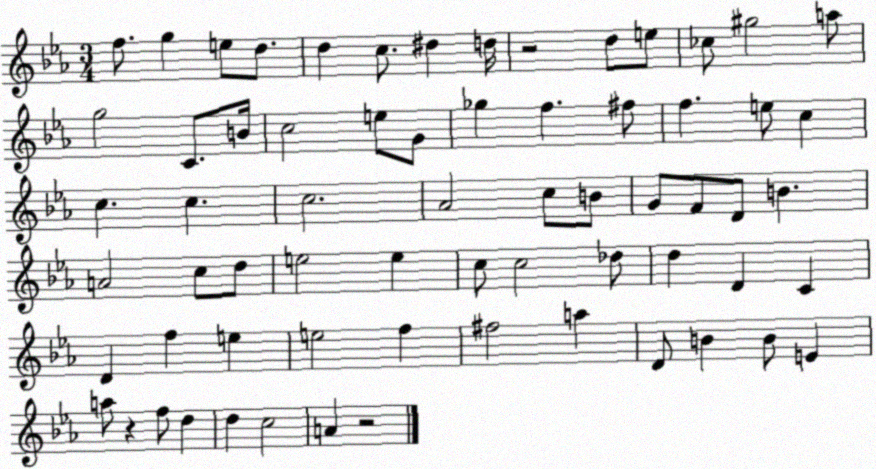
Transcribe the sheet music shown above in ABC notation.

X:1
T:
M:3/4
L:1/8
K:Eb
f3/2 g2 =e d3/2 | d2 c3/2 ^d2 =d/2 | z4 d =e | _c ^g4 =a |
g4 C3/2 =B/2 | c4 =e G | _g2 f3 ^f | f3 =e c2 |
c3 c3 | c6 | A4 c =B | G F D =B3 |
=A4 c d | =e4 =e2 | c c4 _d | d2 D2 C2 |
D2 f2 =e2 | =e4 f2 | ^f4 =a2 | D =B2 =B =E2 |
=a z2 f d2 | d2 c4 | =A2 z4 |]